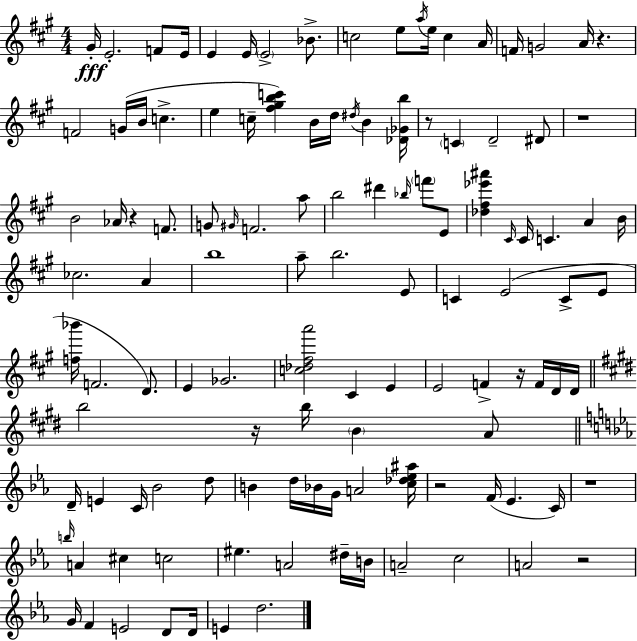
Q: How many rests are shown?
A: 9